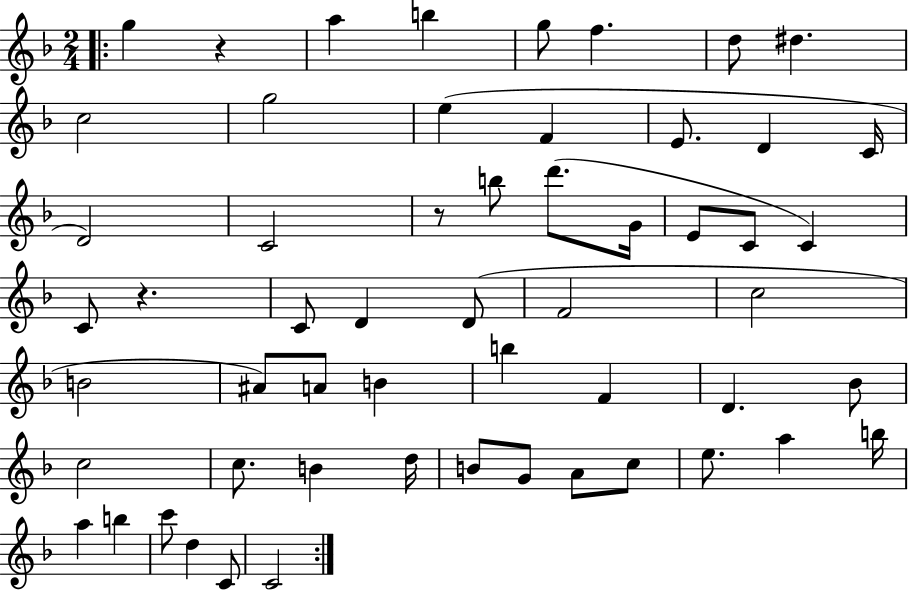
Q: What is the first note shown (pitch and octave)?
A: G5